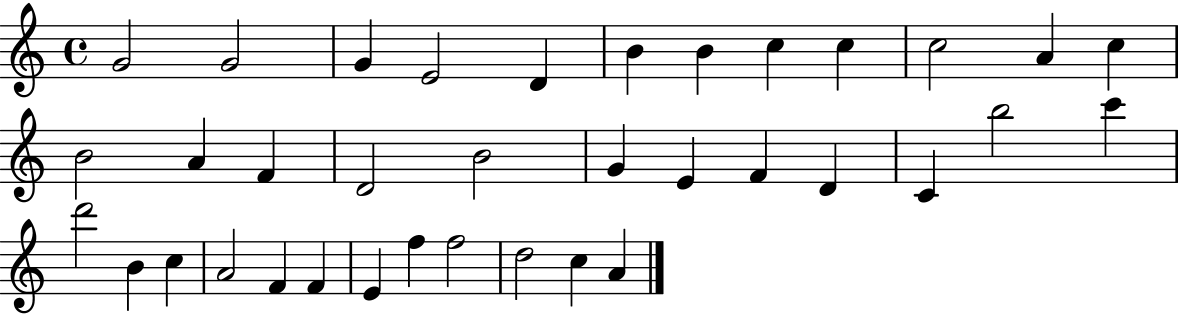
{
  \clef treble
  \time 4/4
  \defaultTimeSignature
  \key c \major
  g'2 g'2 | g'4 e'2 d'4 | b'4 b'4 c''4 c''4 | c''2 a'4 c''4 | \break b'2 a'4 f'4 | d'2 b'2 | g'4 e'4 f'4 d'4 | c'4 b''2 c'''4 | \break d'''2 b'4 c''4 | a'2 f'4 f'4 | e'4 f''4 f''2 | d''2 c''4 a'4 | \break \bar "|."
}